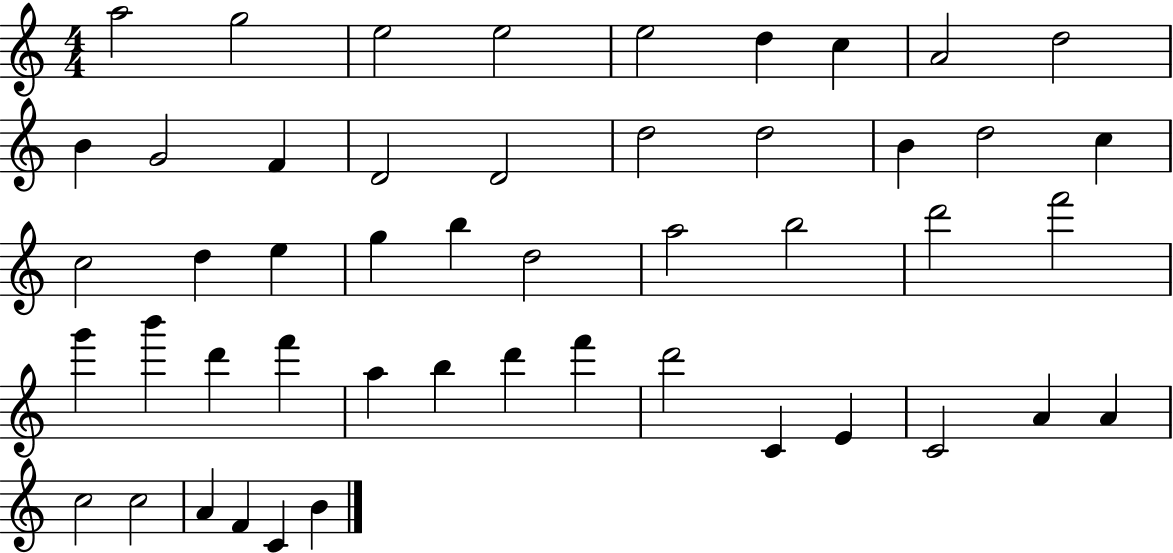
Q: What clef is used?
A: treble